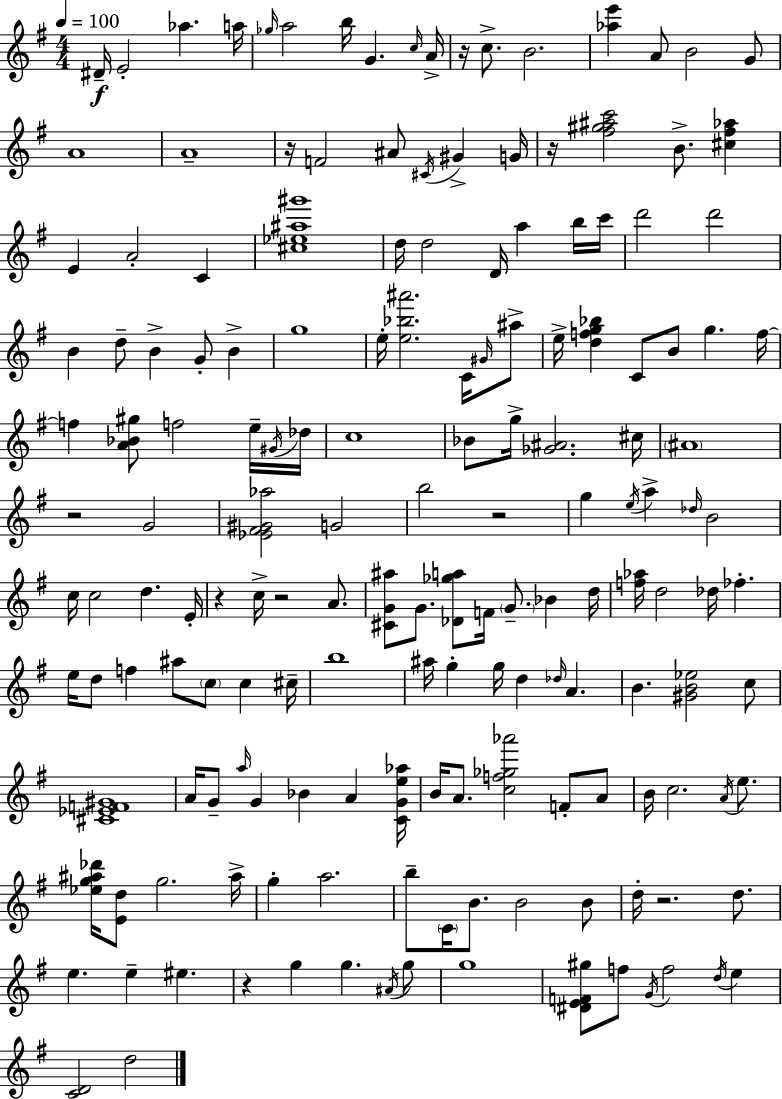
X:1
T:
M:4/4
L:1/8
Q:1/4=100
K:G
!f!!tenuto!^D/2 .E4 _a3 =a/2 | {_g/2} a4 b/2 =G3 {c/2} !accent!A/2 | z/2 !accent!c3/2 B6 | [_ae']2 =A B4 G |
A8 | !tenuto!A8 | z/2 =F4 ^A {/^C/2} !accent!^G2 =G/2 | z/2 [f^g^ac']4 !accent!B3/2 [^cf_a]2 |
E2 .A4 C2 | [^c_e^a^g']8 | d/2 d4 D/2 a2 b/2 c'/2 | d'4 d'4 |
B2 !tenuto!d !accent!B2 .G !accent!B2 | g8 | .e/2 [e_b^a']6 C/2 {^G/2} !accent!^a | !accent!e/2 [d=fg_b]2 C =B g3 =f/2- |
=f2 [A_B^g] =f4 !tenuto!e/2 {/^G/2} _d/2 | c8 | _B !accent!g/2 [_G^A]6 ^c/2 | ^A8 |
z4 G4 | [_EF^G_a]4 =G4 | b4 z4 | g2 {/e/2} !accent!a2 {_d/2} B4 |
c/2 c4 d3 .E/2 | z2 !accent!c/2 z4 A3/2 | [^CG^a] G3/2 [_D_g=a] =F/2 !tenuto!=G3/2 _B2 =d/2 | [=f_a]/2 d4 _d/2 ._f3 |
e/2 d =f2 ^a c c2 !tenuto!^c/2 | b8 | ^a/2 .g2 g/2 d2 {_d/2} =A3 | B3 [^GB_e]4 c |
[^C_E=F^G]8 | A/2 !tenuto!G {a/2} G2 _B2 A2 [CGe_a]/2 | B/2 A3/2 [c=f_g_a']4 .=F =A | B/2 c6 {/A/2} e3/2 |
[_eg^a_d']/2 [=E=d] g6 !accent!^a/2 | .g2 a6 | !tenuto!b C/2 B3/2 B4 B | .d/2 z6 d3/2 |
e3 !tenuto!e2 ^e3 | z2 g2 g3 {/^A/2} g | g8 | [^DE=F^g] =f {/=G/2} =f4 {/=d/2} e2 |
[CD]4 d4 |]